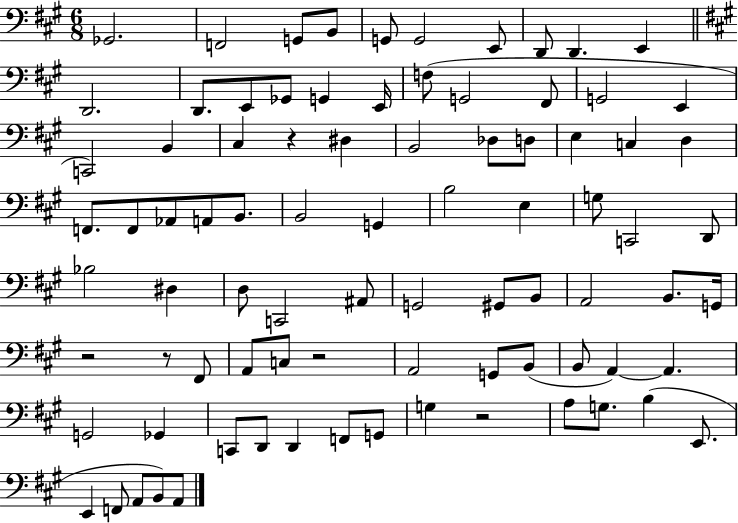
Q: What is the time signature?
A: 6/8